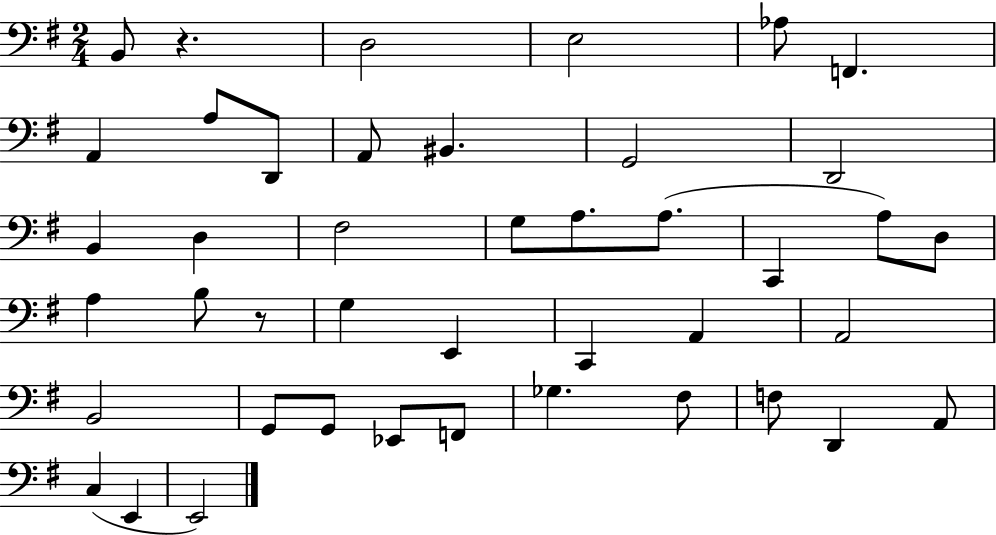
X:1
T:
M:2/4
L:1/8
K:G clef=bass
B,, z3 | D,4 | E,4 | _A, =F,,3 |
A,,2 A, D,, | A,, ^B,,3 | G,,4 | D,,4 |
B,,2 D,2 | F,4 | G, A,3/2 (A,3/2 | C,,2 A,) D, |
A,2 B, z | G,2 E,,2 | C,,2 A,,2 | A,,4 |
B,,4 | G,, G,, _E,, =F,, | _G,3 F, | =F, D,,2 A,, |
(C,2 E,,2 | E,,4) |]